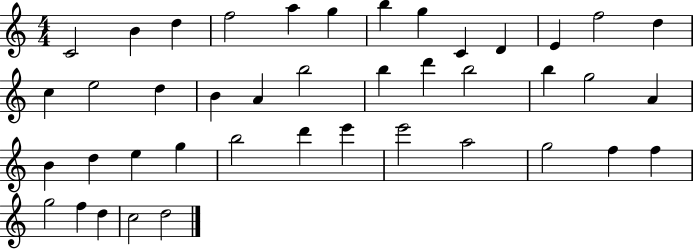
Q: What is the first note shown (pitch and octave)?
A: C4